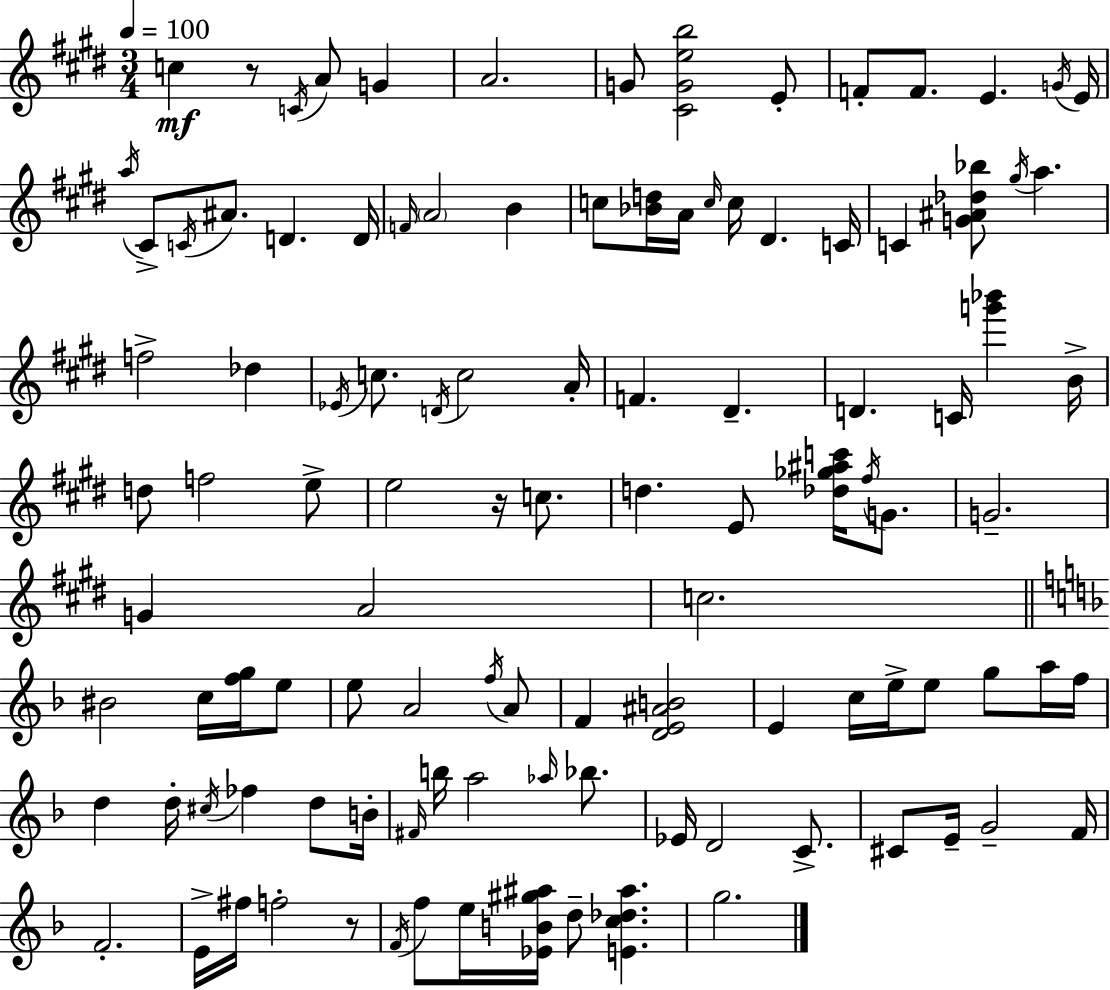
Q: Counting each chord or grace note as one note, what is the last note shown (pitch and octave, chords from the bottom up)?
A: G5